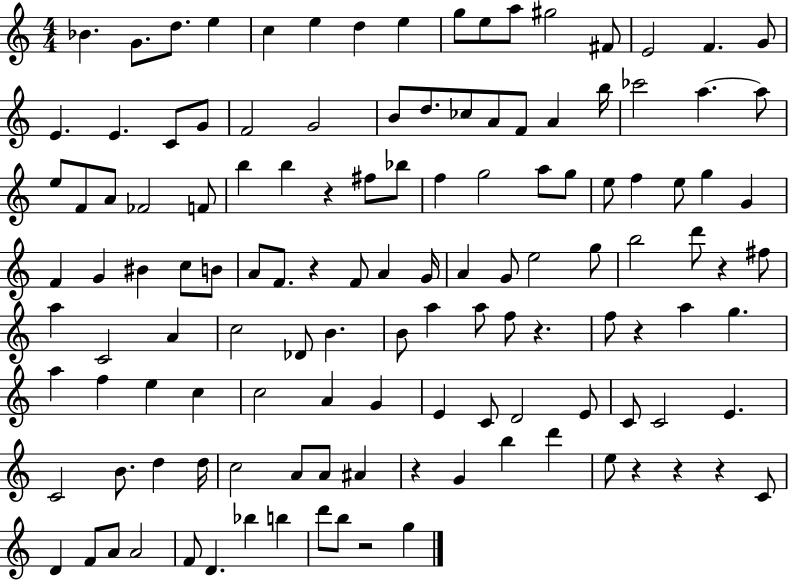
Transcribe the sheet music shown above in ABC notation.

X:1
T:
M:4/4
L:1/8
K:C
_B3 G3/2 d3/2 e2 | c2 e2 d2 e2 | g e a ^g4 ^F | E4 F3 G |
E3 E3 C G | F4 G4 | B d3/2 _c A F A2 b/2 | _c'4 a3- a |
e F A _F4 =F | b2 b2 z2 ^f _b | f2 g4 a g | e f2 e g2 G2 |
F2 G2 ^B2 c =B | A F3/2 z2 F A2 G/2 | A2 G e4 g | b4 d' z2 ^f |
a2 C4 A2 | c4 _D B3 | B a2 a f z3 | f z2 a2 g3 |
a2 f2 e2 c2 | c4 A2 G2 | E2 C D4 E | C C4 E3 |
C4 B3/2 d2 d/2 | c4 A A ^A2 | z2 G2 b2 d'2 | e z2 z2 z2 C |
D2 F A A4 | F D3 _b2 =b2 | d' b z4 g2 |]